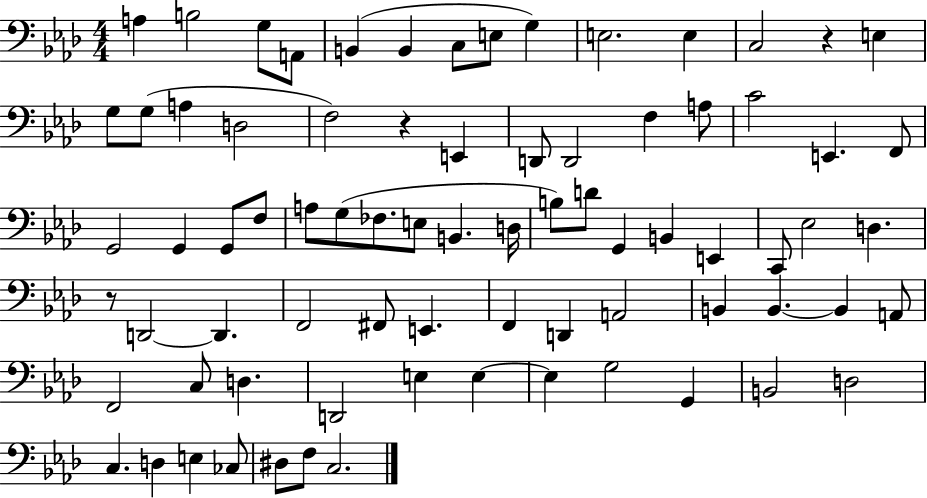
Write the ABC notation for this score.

X:1
T:
M:4/4
L:1/8
K:Ab clef=bass
=A,2 =B,4 G, =A,, | (=B,,2 =B,,2 C, =E, G,2) | =E,6 =E,2 | C,4 z2 =E,2 |
G, (G, =A,2 =D,4 | F,4) z2 =E,,2 | =D,, =D,,4 F,2 =A, | C4 =E,,3 F,, |
G,,4 G,,2 G,, F, | =A, (G, _F,3/2 =E, =B,,3 =D,/2 | =B,) =D G,,2 =B,,2 =E,,2 | C,, E,4 =D,3 |
z =D,,4- =D,,3 | F,,4 ^F,, =E,,3 | F,,2 =D,,2 =A,,4 | =B,,2 =B,,3- =B,,2 =A,, |
F,,4 C, =D,3 | =D,,4 =E,2 =E,2- | =E,2 G,4 G,,2 | =B,,4 =D,4 |
C,3 =D,2 =E,2 _C, | ^D, F, C,6 |]